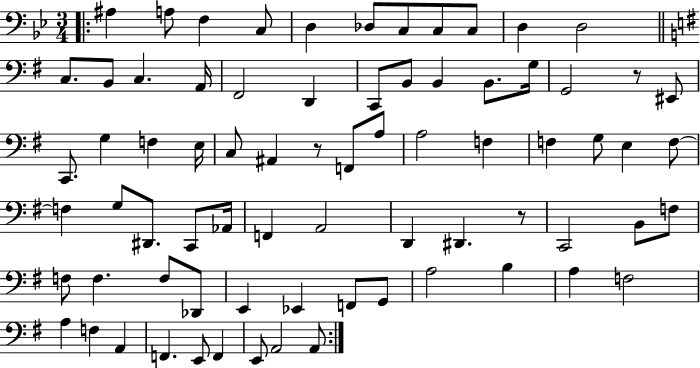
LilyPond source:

{
  \clef bass
  \numericTimeSignature
  \time 3/4
  \key bes \major
  \repeat volta 2 { \bar ".|:" ais4 a8 f4 c8 | d4 des8 c8 c8 c8 | d4 d2 | \bar "||" \break \key g \major c8. b,8 c4. a,16 | fis,2 d,4 | c,8 b,8 b,4 b,8. g16 | g,2 r8 eis,8 | \break c,8. g4 f4 e16 | c8 ais,4 r8 f,8 a8 | a2 f4 | f4 g8 e4 f8~ | \break f4 g8 dis,8. c,8 aes,16 | f,4 a,2 | d,4 dis,4. r8 | c,2 b,8 f8 | \break f8 f4. f8 des,8 | e,4 ees,4 f,8 g,8 | a2 b4 | a4 f2 | \break a4 f4 a,4 | f,4. e,8 f,4 | e,8 a,2 a,8 | }
}